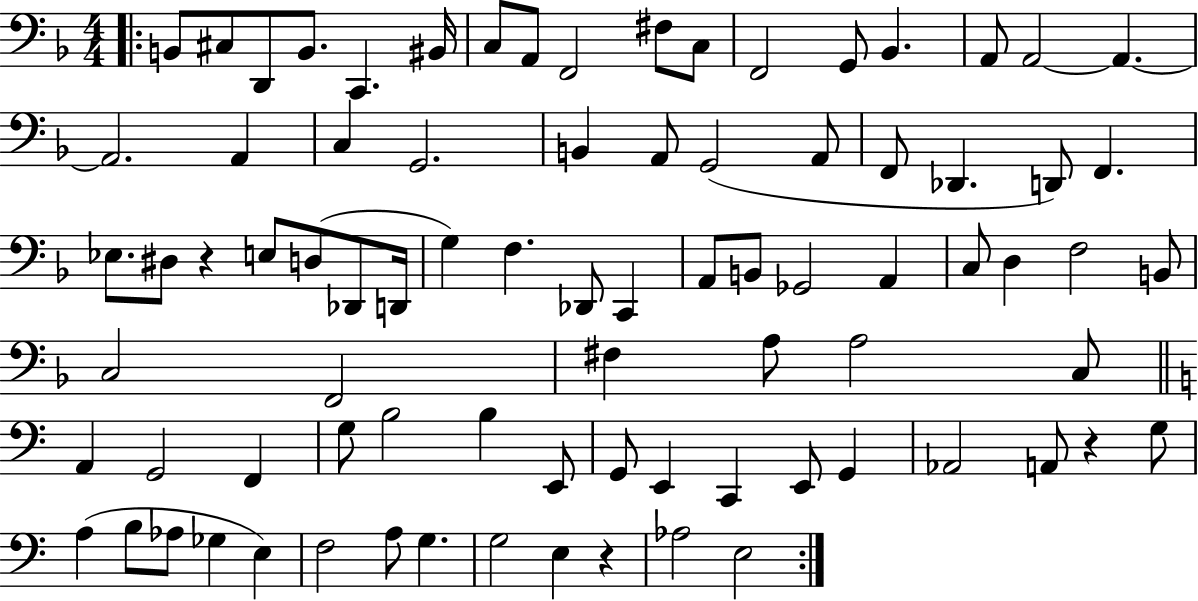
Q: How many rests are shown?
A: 3